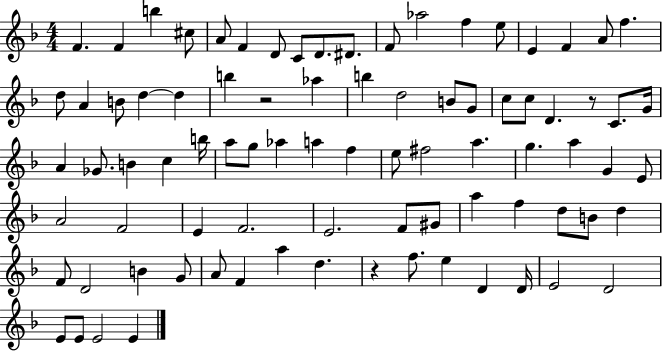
X:1
T:
M:4/4
L:1/8
K:F
F3 F2 =b2 ^c | A F2 D C D3/2 ^D3/2 | F _a4 f2 e | E2 F2 A f3 |
d A2 =B d2- d2 | =b2 z4 _a2 | =b2 d4 =B G | c c D3 z C3/2 G/2 |
A2 _G3/2 =B2 c2 =b/2 | a g _a2 =a2 f2 | e ^f4 a3 | g3 a2 G2 E |
A4 F4 | E2 F6 | E6 F ^G | a2 f2 d =B d2 |
F D4 =B2 G | A F2 a2 d3 | z2 f3/2 e2 D2 D/2 | E4 D4 |
E E E4 E2 |]